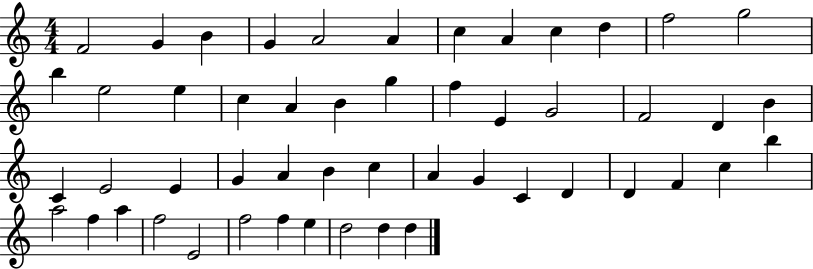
F4/h G4/q B4/q G4/q A4/h A4/q C5/q A4/q C5/q D5/q F5/h G5/h B5/q E5/h E5/q C5/q A4/q B4/q G5/q F5/q E4/q G4/h F4/h D4/q B4/q C4/q E4/h E4/q G4/q A4/q B4/q C5/q A4/q G4/q C4/q D4/q D4/q F4/q C5/q B5/q A5/h F5/q A5/q F5/h E4/h F5/h F5/q E5/q D5/h D5/q D5/q